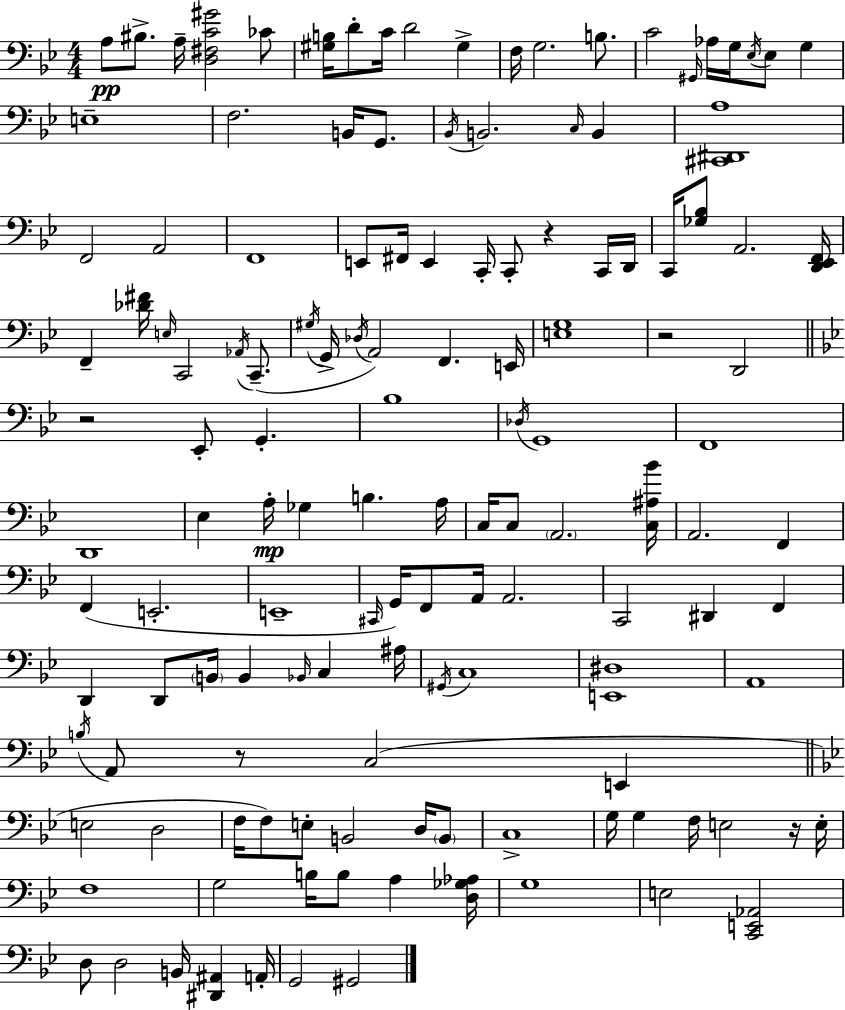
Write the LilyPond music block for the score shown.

{
  \clef bass
  \numericTimeSignature
  \time 4/4
  \key g \minor
  a8\pp bis8.-> a16-- <d fis c' gis'>2 ces'8 | <gis b>16 d'8-. c'16 d'2 gis4-> | f16 g2. b8. | c'2 \grace { gis,16 } aes16 g16 \acciaccatura { ees16 } ees8 g4 | \break e1-- | f2. b,16 g,8. | \acciaccatura { bes,16 } b,2. \grace { c16 } b,4 | <cis, dis, a>1 | \break f,2 a,2 | f,1 | e,8 fis,16 e,4 c,16-. c,8-. r4 c,16 d,16 | c,16 <ges bes>8 a,2. <d, ees, f,>16 | \break f,4-- <des' fis'>16 \grace { e16 } c,2 \acciaccatura { aes,16 } c,8.--( | \acciaccatura { gis16 } g,16-> \acciaccatura { des16 }) a,2 f,4. e,16 | <e g>1 | r2 d,2 | \break \bar "||" \break \key g \minor r2 ees,8-. g,4.-. | bes1 | \acciaccatura { des16 } g,1 | f,1 | \break d,1 | ees4 a16-.\mp ges4 b4. a16 | c16 c8 \parenthesize a,2. <c ais bes'>16 | a,2. f,4 | \break f,4( e,2.-. | e,1-- | \grace { cis,16 } g,16) f,8 a,16 a,2. | c,2 dis,4 f,4 | \break d,4 d,8 \parenthesize b,16 b,4 \grace { bes,16 } c4 ais16 | \acciaccatura { gis,16 } c1 | <e, dis>1 | a,1 | \break \acciaccatura { b16 } a,8 r8 c2( e,4 | \bar "||" \break \key g \minor e2 d2 | f16 f8) e8-. b,2 d16 \parenthesize b,8 | c1-> | g16 g4 f16 e2 r16 e16-. | \break f1 | g2 b16 b8 a4 <d ges aes>16 | g1 | e2 <c, e, aes,>2 | \break d8 d2 b,16 <dis, ais,>4 a,16-. | g,2 gis,2 | \bar "|."
}